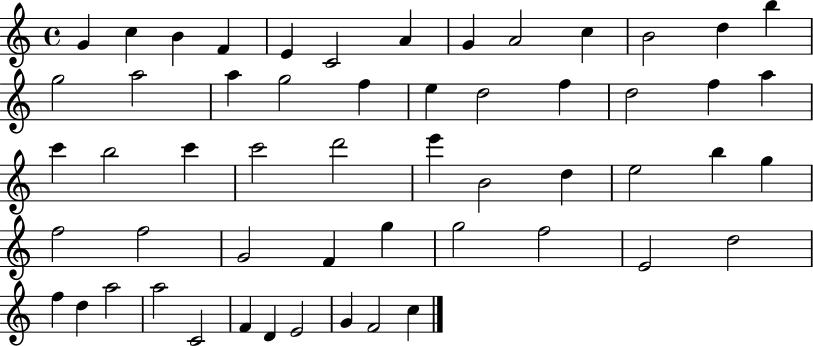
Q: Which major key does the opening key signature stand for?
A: C major